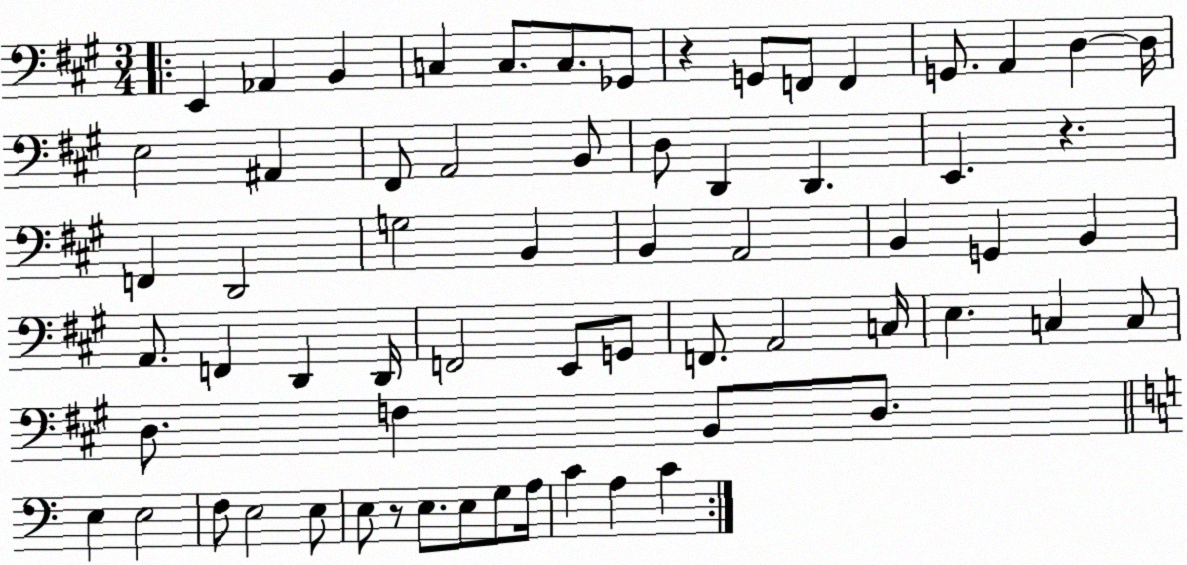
X:1
T:
M:3/4
L:1/8
K:A clef=bass
|: E,,2 _A,,2 B,,2 | =C,2 =C,3/2 =C,3/2 _G,, | z2 =G,, =F,, =F,,2 | =G,,3/2 A,,2 D,2- D,/2 |
E,4 ^A,,2 | F,, A,,4 B,, | D, D,,2 D,,3 | E,,3 z3 |
=F,,2 D,,4 | =G,4 B,,2 | B,,2 A,,4 | B,,2 =G,,2 B,,2 |
A,,3/2 =F,,2 D,,2 D,,/2 | =F,,4 E,, =G,, | =F,,3/2 A,,4 =C,/2 | E,3 =C,2 =C, |
D,3/2 =F,2 B,, D,3/2 ||
K:C clef=bass
E,2 E,4 | F, E,4 E, | E, z E,3/2 E, G, A,/2 | C2 A,2 C2 :|